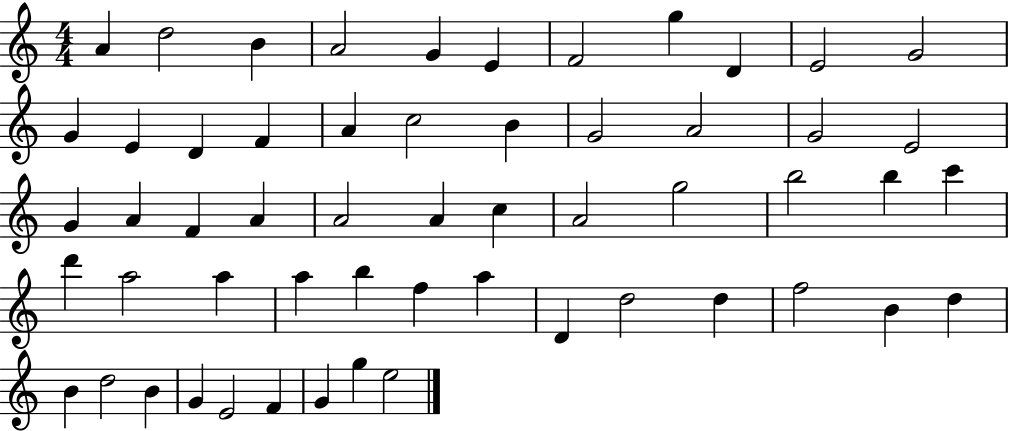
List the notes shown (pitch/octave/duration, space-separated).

A4/q D5/h B4/q A4/h G4/q E4/q F4/h G5/q D4/q E4/h G4/h G4/q E4/q D4/q F4/q A4/q C5/h B4/q G4/h A4/h G4/h E4/h G4/q A4/q F4/q A4/q A4/h A4/q C5/q A4/h G5/h B5/h B5/q C6/q D6/q A5/h A5/q A5/q B5/q F5/q A5/q D4/q D5/h D5/q F5/h B4/q D5/q B4/q D5/h B4/q G4/q E4/h F4/q G4/q G5/q E5/h